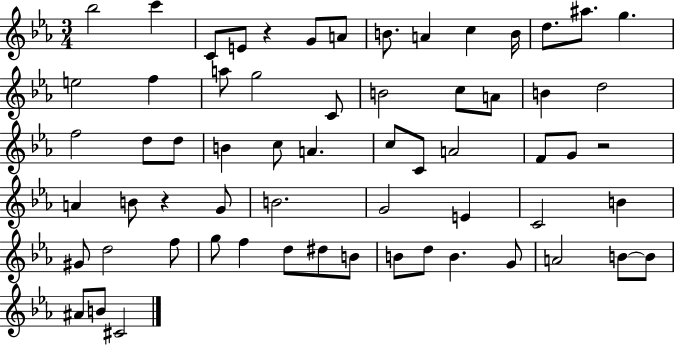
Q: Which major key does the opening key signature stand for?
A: Eb major